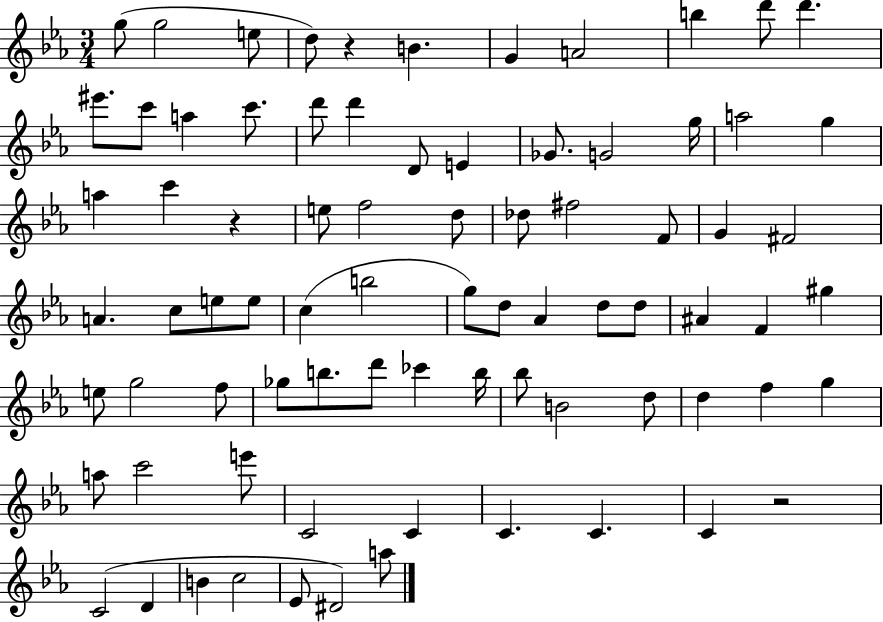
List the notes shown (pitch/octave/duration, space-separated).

G5/e G5/h E5/e D5/e R/q B4/q. G4/q A4/h B5/q D6/e D6/q. E#6/e. C6/e A5/q C6/e. D6/e D6/q D4/e E4/q Gb4/e. G4/h G5/s A5/h G5/q A5/q C6/q R/q E5/e F5/h D5/e Db5/e F#5/h F4/e G4/q F#4/h A4/q. C5/e E5/e E5/e C5/q B5/h G5/e D5/e Ab4/q D5/e D5/e A#4/q F4/q G#5/q E5/e G5/h F5/e Gb5/e B5/e. D6/e Cb6/q B5/s Bb5/e B4/h D5/e D5/q F5/q G5/q A5/e C6/h E6/e C4/h C4/q C4/q. C4/q. C4/q R/h C4/h D4/q B4/q C5/h Eb4/e D#4/h A5/e